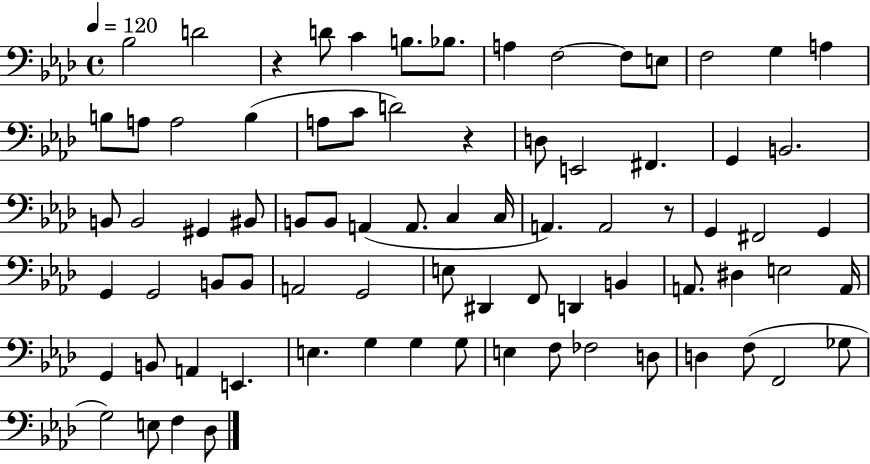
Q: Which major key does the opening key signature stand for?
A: Ab major